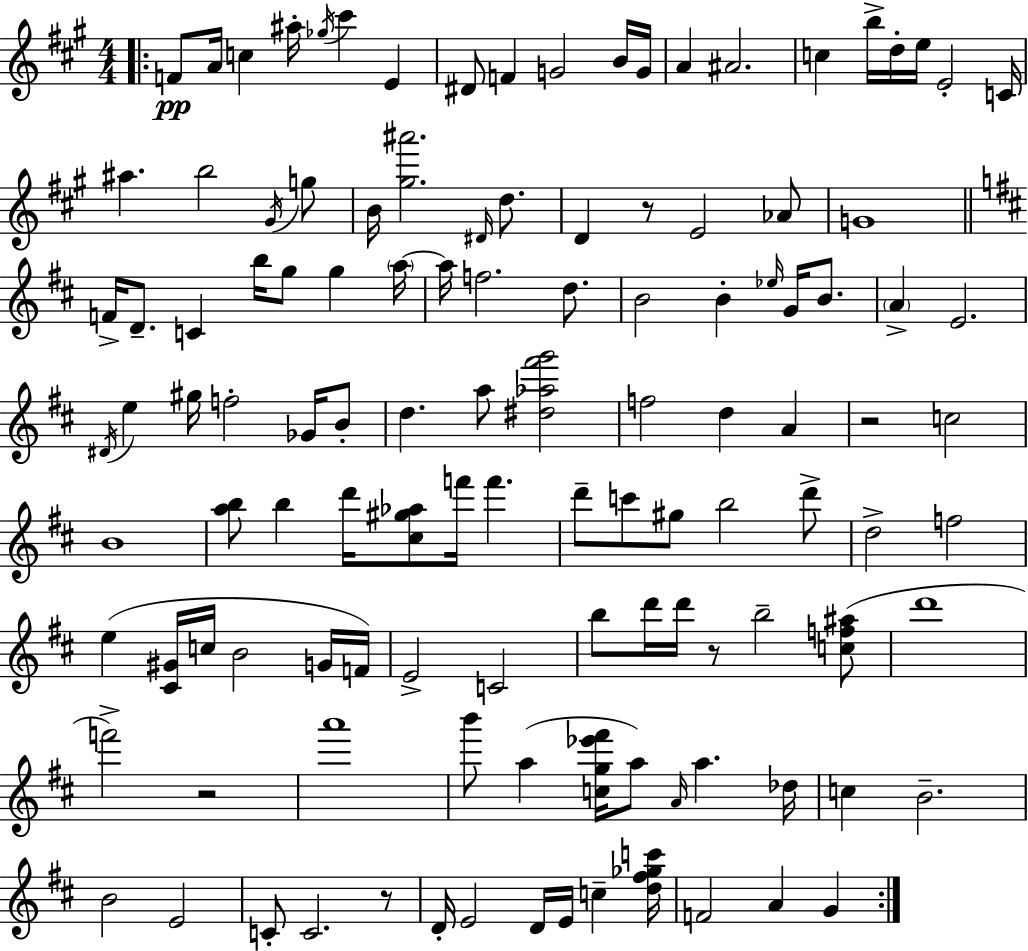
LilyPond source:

{
  \clef treble
  \numericTimeSignature
  \time 4/4
  \key a \major
  \repeat volta 2 { \bar ".|:" f'8\pp a'16 c''4 ais''16-. \acciaccatura { ges''16 } cis'''4 e'4 | dis'8 f'4 g'2 b'16 g'16 | a'4 ais'2. | c''4 b''16-> d''16-. e''16 e'2-. c'16 | \break ais''4. b''2 \acciaccatura { gis'16 } g''8 | b'16 <gis'' ais'''>2. \grace { dis'16 } d''8. | d'4 r8 e'2 aes'8 | g'1 | \break \bar "||" \break \key d \major f'16-> d'8.-- c'4 b''16 g''8 g''4 \parenthesize a''16~ | a''16 f''2. d''8. | b'2 b'4-. \grace { ees''16 } g'16 b'8. | \parenthesize a'4-> e'2. | \break \acciaccatura { dis'16 } e''4 gis''16 f''2-. ges'16 b'8-. | d''4. a''8 <dis'' aes'' fis''' g'''>2 | f''2 d''4 a'4 | r2 c''2 | \break b'1 | <a'' b''>8 b''4 d'''16 <cis'' gis'' aes''>8 f'''16 f'''4. | d'''8-- c'''8 gis''8 b''2 d'''8-> | d''2-> f''2 | \break e''4( <cis' gis'>16 c''16 b'2 g'16 f'16) | e'2-> c'2 | b''8 d'''16 d'''16 r8 b''2-- <c'' f'' ais''>8( | d'''1 | \break f'''2->) r2 | a'''1 | b'''8 a''4( <c'' g'' ees''' fis'''>16 a''8) \grace { a'16 } a''4. des''16 | c''4 b'2.-- | \break b'2 e'2 | c'8-. c'2. r8 | d'16-. e'2 d'16 e'16 c''4-- <d'' fis'' ges'' c'''>16 | f'2 a'4 g'4 | \break }
}